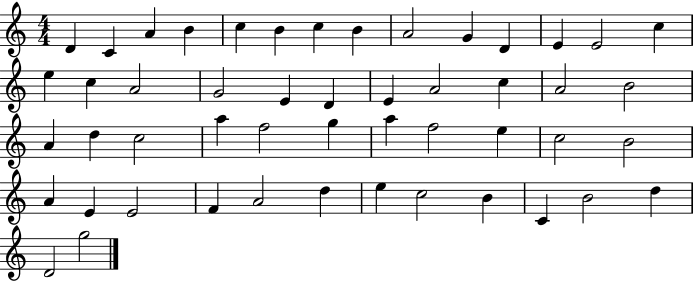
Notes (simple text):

D4/q C4/q A4/q B4/q C5/q B4/q C5/q B4/q A4/h G4/q D4/q E4/q E4/h C5/q E5/q C5/q A4/h G4/h E4/q D4/q E4/q A4/h C5/q A4/h B4/h A4/q D5/q C5/h A5/q F5/h G5/q A5/q F5/h E5/q C5/h B4/h A4/q E4/q E4/h F4/q A4/h D5/q E5/q C5/h B4/q C4/q B4/h D5/q D4/h G5/h